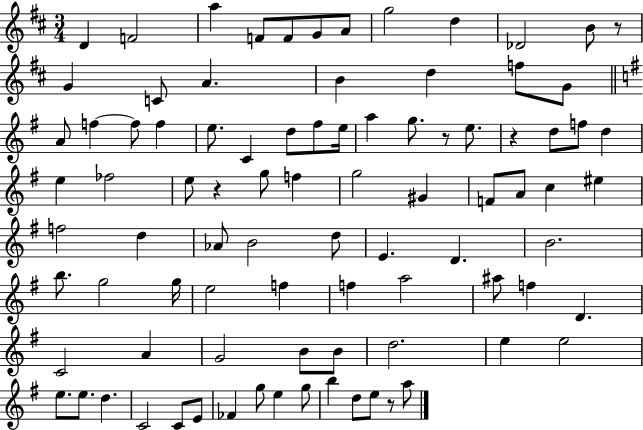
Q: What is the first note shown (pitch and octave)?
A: D4